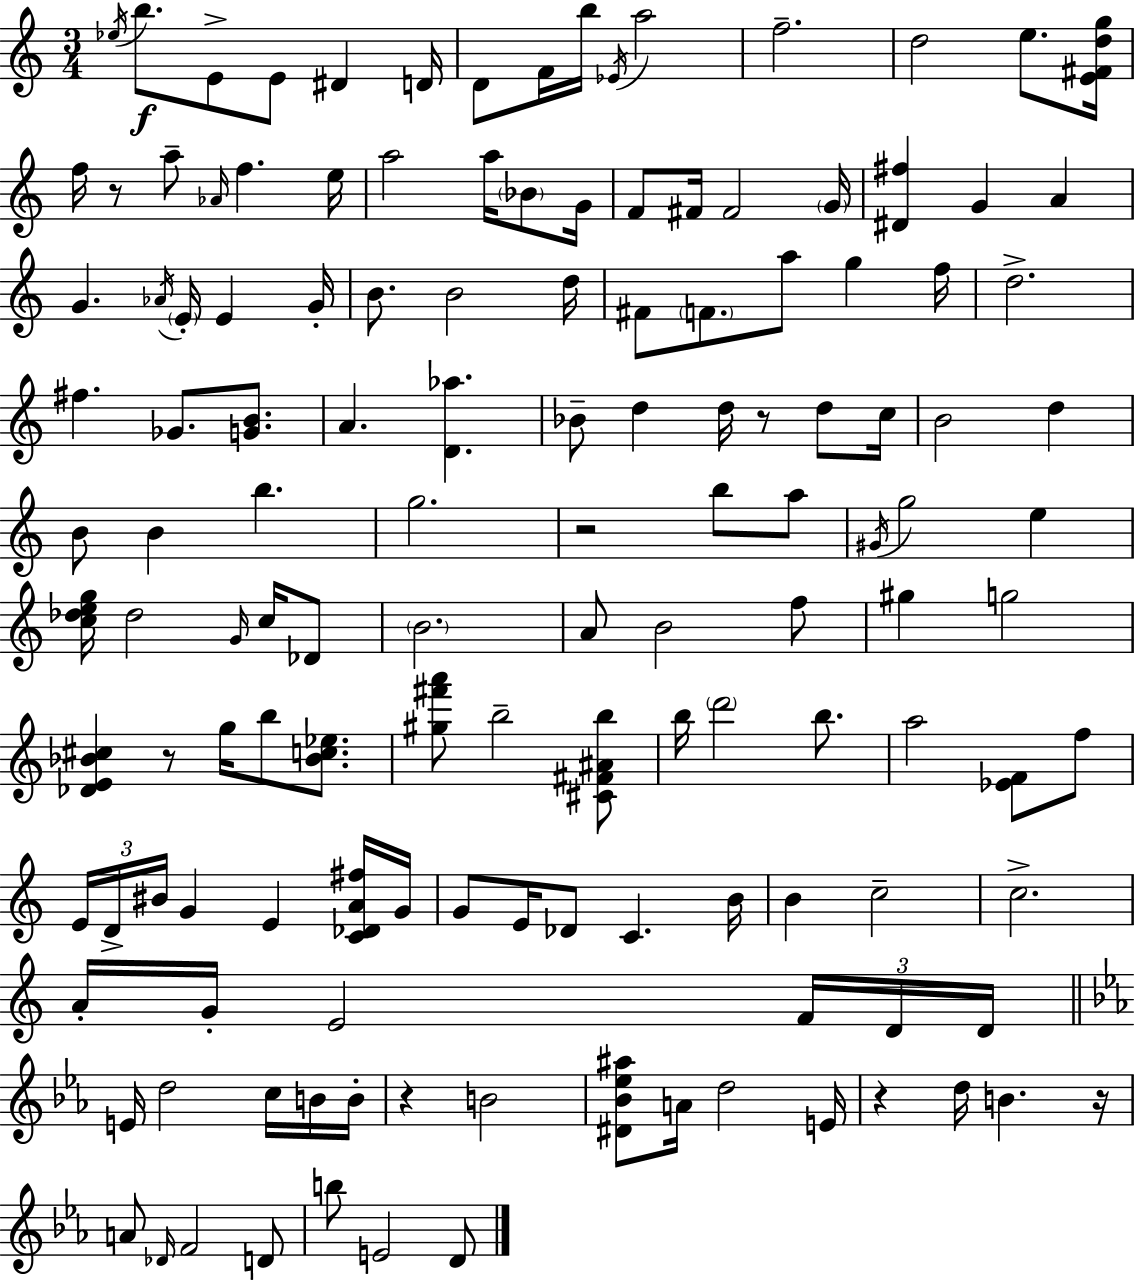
{
  \clef treble
  \numericTimeSignature
  \time 3/4
  \key a \minor
  \acciaccatura { ees''16 }\f b''8. e'8-> e'8 dis'4 d'16 | d'8 f'16 b''16 \acciaccatura { ees'16 } a''2 | f''2.-- | d''2 e''8. <e' fis' d'' g''>16 | \break f''16 r8 a''8-- \grace { aes'16 } f''4. e''16 | a''2 a''16 \parenthesize bes'8 g'16 | f'8 fis'16 fis'2 \parenthesize g'16 | <dis' fis''>4 g'4 a'4 | \break g'4. \acciaccatura { aes'16 } \parenthesize e'16-. e'4 g'16-. | b'8. b'2 d''16 | fis'8 \parenthesize f'8. a''8 g''4 f''16 | d''2.-> | \break fis''4. ges'8. <g' b'>8. | a'4. <d' aes''>4. | bes'8-- d''4 d''16 r8 d''8 c''16 | b'2 d''4 | \break b'8 b'4 b''4. | g''2. | r2 b''8 a''8 | \acciaccatura { gis'16 } g''2 e''4 | \break <c'' des'' e'' g''>16 des''2 \grace { g'16 } c''16 des'8 | \parenthesize b'2. | a'8 b'2 f''8 | gis''4 g''2 | \break <des' e' bes' cis''>4 r8 g''16 b''8 <bes' c'' ees''>8. | <gis'' fis''' a'''>8 b''2-- <cis' fis' ais' b''>8 | b''16 \parenthesize d'''2 b''8. | a''2 <ees' f'>8 f''8 | \break \tuplet 3/2 { e'16 d'16-> bis'16 } g'4 e'4 <c' des' a' fis''>16 g'16 | g'8 e'16 des'8 c'4. b'16 | b'4 c''2-- | c''2.-> | \break a'16-. g'16-. e'2 \tuplet 3/2 { f'16 d'16 d'16 } | \bar "||" \break \key ees \major e'16 d''2 c''16 b'16 b'16-. | r4 b'2 | <dis' bes' ees'' ais''>8 a'16 d''2 e'16 | r4 d''16 b'4. r16 | \break a'8 \grace { des'16 } f'2 d'8 | b''8 e'2 d'8 | \bar "|."
}